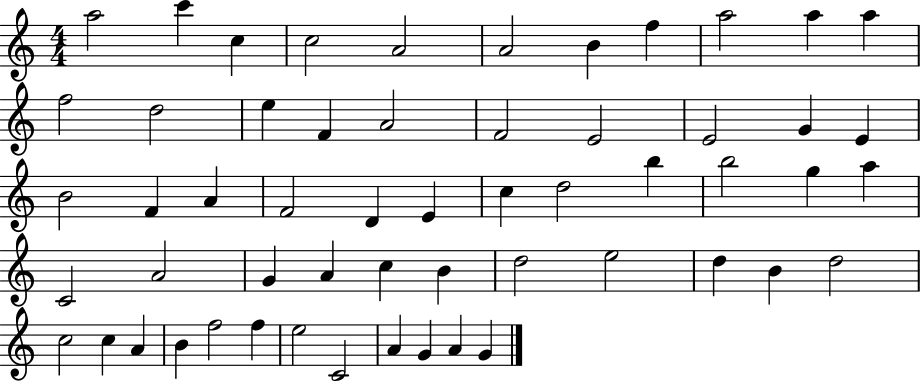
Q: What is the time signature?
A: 4/4